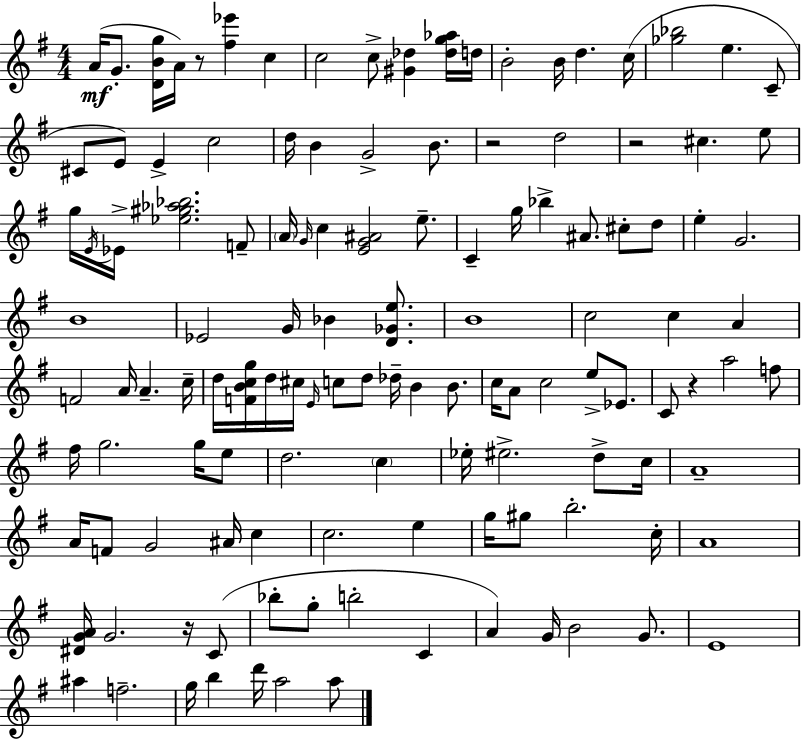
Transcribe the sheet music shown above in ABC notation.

X:1
T:
M:4/4
L:1/8
K:G
(!mf!A/2 .G3/2 [DBg]/2 A/2) z [f_e']2 c2 | c4 !accent!c [^G_d]2 [_d=g_a]/2 =d/2 | .B4 B/2 d3 (c/2 | [_g_b]4 e3 !tenuto!C |
^C E) !accent!E2 =c4 | d/2 B2 !accent!G4 B3/2 | z4 d4 | z4 ^c3 e |
g/2 {/E/2} !accent!_E/2 [_e^g_a_b]6 !tenuto!=F | A/2 {G/2} c2 [EG^A]4 !tenuto!e3/2 | !tenuto!C2 g/2 !accent!_b2 ^A3/2 .^c d | .e2 G6 |
B8 | _E4 G/2 _B2 [D_G=e]3/2 | B8 | c4 c2 A2 |
=F4 A/2 !tenuto!A3 !tenuto!c/2 | d/2 [=FBcg]/2 d/2 ^c/2 {E/2} =c d !tenuto!_d/2 B2 B3/2 | c/2 A c4 !accent!e _E3/2 | C z2 a4 =f |
f/2 g6 g/2 e | d6 c2 | ._e/2 !accent!^e6 !accent!d c/2 | !tenuto!A8 |
A/2 =F G4 ^A/2 c2 | c6 e2 | g/2 ^g .b6 .c/2 | A8 |
[^DGA]/2 G6 z/2 (C | ._b .g .=b4 C2 | A2) G/2 B4 G3/2 | E8 |
^a2 !tenuto!=f6 | g/2 b2 d'/2 a4 a |]